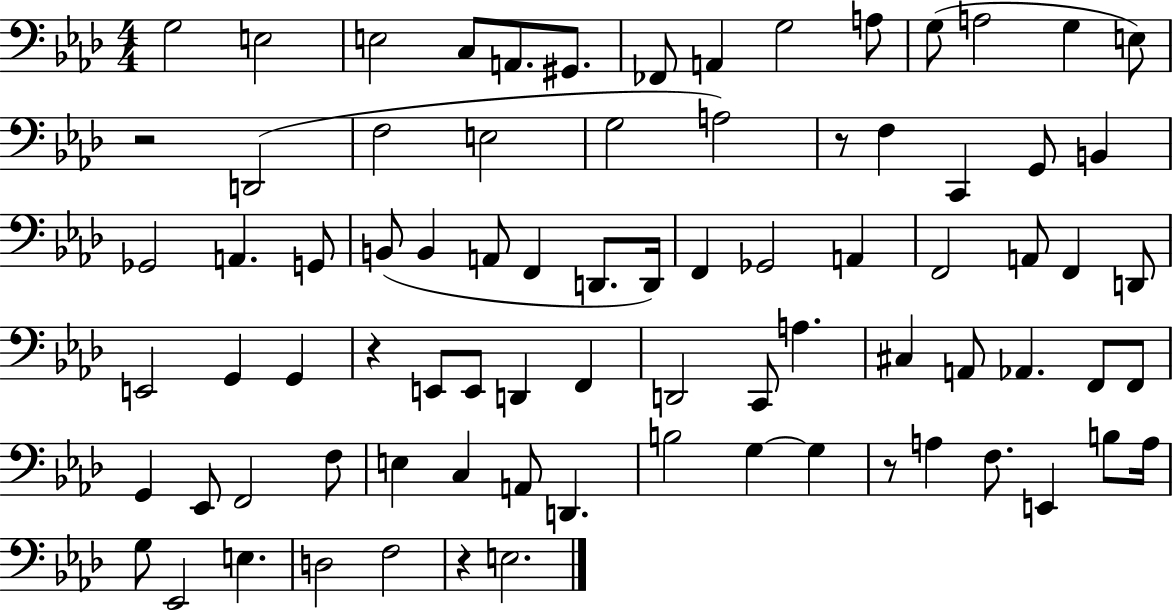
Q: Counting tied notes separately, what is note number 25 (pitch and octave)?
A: A2